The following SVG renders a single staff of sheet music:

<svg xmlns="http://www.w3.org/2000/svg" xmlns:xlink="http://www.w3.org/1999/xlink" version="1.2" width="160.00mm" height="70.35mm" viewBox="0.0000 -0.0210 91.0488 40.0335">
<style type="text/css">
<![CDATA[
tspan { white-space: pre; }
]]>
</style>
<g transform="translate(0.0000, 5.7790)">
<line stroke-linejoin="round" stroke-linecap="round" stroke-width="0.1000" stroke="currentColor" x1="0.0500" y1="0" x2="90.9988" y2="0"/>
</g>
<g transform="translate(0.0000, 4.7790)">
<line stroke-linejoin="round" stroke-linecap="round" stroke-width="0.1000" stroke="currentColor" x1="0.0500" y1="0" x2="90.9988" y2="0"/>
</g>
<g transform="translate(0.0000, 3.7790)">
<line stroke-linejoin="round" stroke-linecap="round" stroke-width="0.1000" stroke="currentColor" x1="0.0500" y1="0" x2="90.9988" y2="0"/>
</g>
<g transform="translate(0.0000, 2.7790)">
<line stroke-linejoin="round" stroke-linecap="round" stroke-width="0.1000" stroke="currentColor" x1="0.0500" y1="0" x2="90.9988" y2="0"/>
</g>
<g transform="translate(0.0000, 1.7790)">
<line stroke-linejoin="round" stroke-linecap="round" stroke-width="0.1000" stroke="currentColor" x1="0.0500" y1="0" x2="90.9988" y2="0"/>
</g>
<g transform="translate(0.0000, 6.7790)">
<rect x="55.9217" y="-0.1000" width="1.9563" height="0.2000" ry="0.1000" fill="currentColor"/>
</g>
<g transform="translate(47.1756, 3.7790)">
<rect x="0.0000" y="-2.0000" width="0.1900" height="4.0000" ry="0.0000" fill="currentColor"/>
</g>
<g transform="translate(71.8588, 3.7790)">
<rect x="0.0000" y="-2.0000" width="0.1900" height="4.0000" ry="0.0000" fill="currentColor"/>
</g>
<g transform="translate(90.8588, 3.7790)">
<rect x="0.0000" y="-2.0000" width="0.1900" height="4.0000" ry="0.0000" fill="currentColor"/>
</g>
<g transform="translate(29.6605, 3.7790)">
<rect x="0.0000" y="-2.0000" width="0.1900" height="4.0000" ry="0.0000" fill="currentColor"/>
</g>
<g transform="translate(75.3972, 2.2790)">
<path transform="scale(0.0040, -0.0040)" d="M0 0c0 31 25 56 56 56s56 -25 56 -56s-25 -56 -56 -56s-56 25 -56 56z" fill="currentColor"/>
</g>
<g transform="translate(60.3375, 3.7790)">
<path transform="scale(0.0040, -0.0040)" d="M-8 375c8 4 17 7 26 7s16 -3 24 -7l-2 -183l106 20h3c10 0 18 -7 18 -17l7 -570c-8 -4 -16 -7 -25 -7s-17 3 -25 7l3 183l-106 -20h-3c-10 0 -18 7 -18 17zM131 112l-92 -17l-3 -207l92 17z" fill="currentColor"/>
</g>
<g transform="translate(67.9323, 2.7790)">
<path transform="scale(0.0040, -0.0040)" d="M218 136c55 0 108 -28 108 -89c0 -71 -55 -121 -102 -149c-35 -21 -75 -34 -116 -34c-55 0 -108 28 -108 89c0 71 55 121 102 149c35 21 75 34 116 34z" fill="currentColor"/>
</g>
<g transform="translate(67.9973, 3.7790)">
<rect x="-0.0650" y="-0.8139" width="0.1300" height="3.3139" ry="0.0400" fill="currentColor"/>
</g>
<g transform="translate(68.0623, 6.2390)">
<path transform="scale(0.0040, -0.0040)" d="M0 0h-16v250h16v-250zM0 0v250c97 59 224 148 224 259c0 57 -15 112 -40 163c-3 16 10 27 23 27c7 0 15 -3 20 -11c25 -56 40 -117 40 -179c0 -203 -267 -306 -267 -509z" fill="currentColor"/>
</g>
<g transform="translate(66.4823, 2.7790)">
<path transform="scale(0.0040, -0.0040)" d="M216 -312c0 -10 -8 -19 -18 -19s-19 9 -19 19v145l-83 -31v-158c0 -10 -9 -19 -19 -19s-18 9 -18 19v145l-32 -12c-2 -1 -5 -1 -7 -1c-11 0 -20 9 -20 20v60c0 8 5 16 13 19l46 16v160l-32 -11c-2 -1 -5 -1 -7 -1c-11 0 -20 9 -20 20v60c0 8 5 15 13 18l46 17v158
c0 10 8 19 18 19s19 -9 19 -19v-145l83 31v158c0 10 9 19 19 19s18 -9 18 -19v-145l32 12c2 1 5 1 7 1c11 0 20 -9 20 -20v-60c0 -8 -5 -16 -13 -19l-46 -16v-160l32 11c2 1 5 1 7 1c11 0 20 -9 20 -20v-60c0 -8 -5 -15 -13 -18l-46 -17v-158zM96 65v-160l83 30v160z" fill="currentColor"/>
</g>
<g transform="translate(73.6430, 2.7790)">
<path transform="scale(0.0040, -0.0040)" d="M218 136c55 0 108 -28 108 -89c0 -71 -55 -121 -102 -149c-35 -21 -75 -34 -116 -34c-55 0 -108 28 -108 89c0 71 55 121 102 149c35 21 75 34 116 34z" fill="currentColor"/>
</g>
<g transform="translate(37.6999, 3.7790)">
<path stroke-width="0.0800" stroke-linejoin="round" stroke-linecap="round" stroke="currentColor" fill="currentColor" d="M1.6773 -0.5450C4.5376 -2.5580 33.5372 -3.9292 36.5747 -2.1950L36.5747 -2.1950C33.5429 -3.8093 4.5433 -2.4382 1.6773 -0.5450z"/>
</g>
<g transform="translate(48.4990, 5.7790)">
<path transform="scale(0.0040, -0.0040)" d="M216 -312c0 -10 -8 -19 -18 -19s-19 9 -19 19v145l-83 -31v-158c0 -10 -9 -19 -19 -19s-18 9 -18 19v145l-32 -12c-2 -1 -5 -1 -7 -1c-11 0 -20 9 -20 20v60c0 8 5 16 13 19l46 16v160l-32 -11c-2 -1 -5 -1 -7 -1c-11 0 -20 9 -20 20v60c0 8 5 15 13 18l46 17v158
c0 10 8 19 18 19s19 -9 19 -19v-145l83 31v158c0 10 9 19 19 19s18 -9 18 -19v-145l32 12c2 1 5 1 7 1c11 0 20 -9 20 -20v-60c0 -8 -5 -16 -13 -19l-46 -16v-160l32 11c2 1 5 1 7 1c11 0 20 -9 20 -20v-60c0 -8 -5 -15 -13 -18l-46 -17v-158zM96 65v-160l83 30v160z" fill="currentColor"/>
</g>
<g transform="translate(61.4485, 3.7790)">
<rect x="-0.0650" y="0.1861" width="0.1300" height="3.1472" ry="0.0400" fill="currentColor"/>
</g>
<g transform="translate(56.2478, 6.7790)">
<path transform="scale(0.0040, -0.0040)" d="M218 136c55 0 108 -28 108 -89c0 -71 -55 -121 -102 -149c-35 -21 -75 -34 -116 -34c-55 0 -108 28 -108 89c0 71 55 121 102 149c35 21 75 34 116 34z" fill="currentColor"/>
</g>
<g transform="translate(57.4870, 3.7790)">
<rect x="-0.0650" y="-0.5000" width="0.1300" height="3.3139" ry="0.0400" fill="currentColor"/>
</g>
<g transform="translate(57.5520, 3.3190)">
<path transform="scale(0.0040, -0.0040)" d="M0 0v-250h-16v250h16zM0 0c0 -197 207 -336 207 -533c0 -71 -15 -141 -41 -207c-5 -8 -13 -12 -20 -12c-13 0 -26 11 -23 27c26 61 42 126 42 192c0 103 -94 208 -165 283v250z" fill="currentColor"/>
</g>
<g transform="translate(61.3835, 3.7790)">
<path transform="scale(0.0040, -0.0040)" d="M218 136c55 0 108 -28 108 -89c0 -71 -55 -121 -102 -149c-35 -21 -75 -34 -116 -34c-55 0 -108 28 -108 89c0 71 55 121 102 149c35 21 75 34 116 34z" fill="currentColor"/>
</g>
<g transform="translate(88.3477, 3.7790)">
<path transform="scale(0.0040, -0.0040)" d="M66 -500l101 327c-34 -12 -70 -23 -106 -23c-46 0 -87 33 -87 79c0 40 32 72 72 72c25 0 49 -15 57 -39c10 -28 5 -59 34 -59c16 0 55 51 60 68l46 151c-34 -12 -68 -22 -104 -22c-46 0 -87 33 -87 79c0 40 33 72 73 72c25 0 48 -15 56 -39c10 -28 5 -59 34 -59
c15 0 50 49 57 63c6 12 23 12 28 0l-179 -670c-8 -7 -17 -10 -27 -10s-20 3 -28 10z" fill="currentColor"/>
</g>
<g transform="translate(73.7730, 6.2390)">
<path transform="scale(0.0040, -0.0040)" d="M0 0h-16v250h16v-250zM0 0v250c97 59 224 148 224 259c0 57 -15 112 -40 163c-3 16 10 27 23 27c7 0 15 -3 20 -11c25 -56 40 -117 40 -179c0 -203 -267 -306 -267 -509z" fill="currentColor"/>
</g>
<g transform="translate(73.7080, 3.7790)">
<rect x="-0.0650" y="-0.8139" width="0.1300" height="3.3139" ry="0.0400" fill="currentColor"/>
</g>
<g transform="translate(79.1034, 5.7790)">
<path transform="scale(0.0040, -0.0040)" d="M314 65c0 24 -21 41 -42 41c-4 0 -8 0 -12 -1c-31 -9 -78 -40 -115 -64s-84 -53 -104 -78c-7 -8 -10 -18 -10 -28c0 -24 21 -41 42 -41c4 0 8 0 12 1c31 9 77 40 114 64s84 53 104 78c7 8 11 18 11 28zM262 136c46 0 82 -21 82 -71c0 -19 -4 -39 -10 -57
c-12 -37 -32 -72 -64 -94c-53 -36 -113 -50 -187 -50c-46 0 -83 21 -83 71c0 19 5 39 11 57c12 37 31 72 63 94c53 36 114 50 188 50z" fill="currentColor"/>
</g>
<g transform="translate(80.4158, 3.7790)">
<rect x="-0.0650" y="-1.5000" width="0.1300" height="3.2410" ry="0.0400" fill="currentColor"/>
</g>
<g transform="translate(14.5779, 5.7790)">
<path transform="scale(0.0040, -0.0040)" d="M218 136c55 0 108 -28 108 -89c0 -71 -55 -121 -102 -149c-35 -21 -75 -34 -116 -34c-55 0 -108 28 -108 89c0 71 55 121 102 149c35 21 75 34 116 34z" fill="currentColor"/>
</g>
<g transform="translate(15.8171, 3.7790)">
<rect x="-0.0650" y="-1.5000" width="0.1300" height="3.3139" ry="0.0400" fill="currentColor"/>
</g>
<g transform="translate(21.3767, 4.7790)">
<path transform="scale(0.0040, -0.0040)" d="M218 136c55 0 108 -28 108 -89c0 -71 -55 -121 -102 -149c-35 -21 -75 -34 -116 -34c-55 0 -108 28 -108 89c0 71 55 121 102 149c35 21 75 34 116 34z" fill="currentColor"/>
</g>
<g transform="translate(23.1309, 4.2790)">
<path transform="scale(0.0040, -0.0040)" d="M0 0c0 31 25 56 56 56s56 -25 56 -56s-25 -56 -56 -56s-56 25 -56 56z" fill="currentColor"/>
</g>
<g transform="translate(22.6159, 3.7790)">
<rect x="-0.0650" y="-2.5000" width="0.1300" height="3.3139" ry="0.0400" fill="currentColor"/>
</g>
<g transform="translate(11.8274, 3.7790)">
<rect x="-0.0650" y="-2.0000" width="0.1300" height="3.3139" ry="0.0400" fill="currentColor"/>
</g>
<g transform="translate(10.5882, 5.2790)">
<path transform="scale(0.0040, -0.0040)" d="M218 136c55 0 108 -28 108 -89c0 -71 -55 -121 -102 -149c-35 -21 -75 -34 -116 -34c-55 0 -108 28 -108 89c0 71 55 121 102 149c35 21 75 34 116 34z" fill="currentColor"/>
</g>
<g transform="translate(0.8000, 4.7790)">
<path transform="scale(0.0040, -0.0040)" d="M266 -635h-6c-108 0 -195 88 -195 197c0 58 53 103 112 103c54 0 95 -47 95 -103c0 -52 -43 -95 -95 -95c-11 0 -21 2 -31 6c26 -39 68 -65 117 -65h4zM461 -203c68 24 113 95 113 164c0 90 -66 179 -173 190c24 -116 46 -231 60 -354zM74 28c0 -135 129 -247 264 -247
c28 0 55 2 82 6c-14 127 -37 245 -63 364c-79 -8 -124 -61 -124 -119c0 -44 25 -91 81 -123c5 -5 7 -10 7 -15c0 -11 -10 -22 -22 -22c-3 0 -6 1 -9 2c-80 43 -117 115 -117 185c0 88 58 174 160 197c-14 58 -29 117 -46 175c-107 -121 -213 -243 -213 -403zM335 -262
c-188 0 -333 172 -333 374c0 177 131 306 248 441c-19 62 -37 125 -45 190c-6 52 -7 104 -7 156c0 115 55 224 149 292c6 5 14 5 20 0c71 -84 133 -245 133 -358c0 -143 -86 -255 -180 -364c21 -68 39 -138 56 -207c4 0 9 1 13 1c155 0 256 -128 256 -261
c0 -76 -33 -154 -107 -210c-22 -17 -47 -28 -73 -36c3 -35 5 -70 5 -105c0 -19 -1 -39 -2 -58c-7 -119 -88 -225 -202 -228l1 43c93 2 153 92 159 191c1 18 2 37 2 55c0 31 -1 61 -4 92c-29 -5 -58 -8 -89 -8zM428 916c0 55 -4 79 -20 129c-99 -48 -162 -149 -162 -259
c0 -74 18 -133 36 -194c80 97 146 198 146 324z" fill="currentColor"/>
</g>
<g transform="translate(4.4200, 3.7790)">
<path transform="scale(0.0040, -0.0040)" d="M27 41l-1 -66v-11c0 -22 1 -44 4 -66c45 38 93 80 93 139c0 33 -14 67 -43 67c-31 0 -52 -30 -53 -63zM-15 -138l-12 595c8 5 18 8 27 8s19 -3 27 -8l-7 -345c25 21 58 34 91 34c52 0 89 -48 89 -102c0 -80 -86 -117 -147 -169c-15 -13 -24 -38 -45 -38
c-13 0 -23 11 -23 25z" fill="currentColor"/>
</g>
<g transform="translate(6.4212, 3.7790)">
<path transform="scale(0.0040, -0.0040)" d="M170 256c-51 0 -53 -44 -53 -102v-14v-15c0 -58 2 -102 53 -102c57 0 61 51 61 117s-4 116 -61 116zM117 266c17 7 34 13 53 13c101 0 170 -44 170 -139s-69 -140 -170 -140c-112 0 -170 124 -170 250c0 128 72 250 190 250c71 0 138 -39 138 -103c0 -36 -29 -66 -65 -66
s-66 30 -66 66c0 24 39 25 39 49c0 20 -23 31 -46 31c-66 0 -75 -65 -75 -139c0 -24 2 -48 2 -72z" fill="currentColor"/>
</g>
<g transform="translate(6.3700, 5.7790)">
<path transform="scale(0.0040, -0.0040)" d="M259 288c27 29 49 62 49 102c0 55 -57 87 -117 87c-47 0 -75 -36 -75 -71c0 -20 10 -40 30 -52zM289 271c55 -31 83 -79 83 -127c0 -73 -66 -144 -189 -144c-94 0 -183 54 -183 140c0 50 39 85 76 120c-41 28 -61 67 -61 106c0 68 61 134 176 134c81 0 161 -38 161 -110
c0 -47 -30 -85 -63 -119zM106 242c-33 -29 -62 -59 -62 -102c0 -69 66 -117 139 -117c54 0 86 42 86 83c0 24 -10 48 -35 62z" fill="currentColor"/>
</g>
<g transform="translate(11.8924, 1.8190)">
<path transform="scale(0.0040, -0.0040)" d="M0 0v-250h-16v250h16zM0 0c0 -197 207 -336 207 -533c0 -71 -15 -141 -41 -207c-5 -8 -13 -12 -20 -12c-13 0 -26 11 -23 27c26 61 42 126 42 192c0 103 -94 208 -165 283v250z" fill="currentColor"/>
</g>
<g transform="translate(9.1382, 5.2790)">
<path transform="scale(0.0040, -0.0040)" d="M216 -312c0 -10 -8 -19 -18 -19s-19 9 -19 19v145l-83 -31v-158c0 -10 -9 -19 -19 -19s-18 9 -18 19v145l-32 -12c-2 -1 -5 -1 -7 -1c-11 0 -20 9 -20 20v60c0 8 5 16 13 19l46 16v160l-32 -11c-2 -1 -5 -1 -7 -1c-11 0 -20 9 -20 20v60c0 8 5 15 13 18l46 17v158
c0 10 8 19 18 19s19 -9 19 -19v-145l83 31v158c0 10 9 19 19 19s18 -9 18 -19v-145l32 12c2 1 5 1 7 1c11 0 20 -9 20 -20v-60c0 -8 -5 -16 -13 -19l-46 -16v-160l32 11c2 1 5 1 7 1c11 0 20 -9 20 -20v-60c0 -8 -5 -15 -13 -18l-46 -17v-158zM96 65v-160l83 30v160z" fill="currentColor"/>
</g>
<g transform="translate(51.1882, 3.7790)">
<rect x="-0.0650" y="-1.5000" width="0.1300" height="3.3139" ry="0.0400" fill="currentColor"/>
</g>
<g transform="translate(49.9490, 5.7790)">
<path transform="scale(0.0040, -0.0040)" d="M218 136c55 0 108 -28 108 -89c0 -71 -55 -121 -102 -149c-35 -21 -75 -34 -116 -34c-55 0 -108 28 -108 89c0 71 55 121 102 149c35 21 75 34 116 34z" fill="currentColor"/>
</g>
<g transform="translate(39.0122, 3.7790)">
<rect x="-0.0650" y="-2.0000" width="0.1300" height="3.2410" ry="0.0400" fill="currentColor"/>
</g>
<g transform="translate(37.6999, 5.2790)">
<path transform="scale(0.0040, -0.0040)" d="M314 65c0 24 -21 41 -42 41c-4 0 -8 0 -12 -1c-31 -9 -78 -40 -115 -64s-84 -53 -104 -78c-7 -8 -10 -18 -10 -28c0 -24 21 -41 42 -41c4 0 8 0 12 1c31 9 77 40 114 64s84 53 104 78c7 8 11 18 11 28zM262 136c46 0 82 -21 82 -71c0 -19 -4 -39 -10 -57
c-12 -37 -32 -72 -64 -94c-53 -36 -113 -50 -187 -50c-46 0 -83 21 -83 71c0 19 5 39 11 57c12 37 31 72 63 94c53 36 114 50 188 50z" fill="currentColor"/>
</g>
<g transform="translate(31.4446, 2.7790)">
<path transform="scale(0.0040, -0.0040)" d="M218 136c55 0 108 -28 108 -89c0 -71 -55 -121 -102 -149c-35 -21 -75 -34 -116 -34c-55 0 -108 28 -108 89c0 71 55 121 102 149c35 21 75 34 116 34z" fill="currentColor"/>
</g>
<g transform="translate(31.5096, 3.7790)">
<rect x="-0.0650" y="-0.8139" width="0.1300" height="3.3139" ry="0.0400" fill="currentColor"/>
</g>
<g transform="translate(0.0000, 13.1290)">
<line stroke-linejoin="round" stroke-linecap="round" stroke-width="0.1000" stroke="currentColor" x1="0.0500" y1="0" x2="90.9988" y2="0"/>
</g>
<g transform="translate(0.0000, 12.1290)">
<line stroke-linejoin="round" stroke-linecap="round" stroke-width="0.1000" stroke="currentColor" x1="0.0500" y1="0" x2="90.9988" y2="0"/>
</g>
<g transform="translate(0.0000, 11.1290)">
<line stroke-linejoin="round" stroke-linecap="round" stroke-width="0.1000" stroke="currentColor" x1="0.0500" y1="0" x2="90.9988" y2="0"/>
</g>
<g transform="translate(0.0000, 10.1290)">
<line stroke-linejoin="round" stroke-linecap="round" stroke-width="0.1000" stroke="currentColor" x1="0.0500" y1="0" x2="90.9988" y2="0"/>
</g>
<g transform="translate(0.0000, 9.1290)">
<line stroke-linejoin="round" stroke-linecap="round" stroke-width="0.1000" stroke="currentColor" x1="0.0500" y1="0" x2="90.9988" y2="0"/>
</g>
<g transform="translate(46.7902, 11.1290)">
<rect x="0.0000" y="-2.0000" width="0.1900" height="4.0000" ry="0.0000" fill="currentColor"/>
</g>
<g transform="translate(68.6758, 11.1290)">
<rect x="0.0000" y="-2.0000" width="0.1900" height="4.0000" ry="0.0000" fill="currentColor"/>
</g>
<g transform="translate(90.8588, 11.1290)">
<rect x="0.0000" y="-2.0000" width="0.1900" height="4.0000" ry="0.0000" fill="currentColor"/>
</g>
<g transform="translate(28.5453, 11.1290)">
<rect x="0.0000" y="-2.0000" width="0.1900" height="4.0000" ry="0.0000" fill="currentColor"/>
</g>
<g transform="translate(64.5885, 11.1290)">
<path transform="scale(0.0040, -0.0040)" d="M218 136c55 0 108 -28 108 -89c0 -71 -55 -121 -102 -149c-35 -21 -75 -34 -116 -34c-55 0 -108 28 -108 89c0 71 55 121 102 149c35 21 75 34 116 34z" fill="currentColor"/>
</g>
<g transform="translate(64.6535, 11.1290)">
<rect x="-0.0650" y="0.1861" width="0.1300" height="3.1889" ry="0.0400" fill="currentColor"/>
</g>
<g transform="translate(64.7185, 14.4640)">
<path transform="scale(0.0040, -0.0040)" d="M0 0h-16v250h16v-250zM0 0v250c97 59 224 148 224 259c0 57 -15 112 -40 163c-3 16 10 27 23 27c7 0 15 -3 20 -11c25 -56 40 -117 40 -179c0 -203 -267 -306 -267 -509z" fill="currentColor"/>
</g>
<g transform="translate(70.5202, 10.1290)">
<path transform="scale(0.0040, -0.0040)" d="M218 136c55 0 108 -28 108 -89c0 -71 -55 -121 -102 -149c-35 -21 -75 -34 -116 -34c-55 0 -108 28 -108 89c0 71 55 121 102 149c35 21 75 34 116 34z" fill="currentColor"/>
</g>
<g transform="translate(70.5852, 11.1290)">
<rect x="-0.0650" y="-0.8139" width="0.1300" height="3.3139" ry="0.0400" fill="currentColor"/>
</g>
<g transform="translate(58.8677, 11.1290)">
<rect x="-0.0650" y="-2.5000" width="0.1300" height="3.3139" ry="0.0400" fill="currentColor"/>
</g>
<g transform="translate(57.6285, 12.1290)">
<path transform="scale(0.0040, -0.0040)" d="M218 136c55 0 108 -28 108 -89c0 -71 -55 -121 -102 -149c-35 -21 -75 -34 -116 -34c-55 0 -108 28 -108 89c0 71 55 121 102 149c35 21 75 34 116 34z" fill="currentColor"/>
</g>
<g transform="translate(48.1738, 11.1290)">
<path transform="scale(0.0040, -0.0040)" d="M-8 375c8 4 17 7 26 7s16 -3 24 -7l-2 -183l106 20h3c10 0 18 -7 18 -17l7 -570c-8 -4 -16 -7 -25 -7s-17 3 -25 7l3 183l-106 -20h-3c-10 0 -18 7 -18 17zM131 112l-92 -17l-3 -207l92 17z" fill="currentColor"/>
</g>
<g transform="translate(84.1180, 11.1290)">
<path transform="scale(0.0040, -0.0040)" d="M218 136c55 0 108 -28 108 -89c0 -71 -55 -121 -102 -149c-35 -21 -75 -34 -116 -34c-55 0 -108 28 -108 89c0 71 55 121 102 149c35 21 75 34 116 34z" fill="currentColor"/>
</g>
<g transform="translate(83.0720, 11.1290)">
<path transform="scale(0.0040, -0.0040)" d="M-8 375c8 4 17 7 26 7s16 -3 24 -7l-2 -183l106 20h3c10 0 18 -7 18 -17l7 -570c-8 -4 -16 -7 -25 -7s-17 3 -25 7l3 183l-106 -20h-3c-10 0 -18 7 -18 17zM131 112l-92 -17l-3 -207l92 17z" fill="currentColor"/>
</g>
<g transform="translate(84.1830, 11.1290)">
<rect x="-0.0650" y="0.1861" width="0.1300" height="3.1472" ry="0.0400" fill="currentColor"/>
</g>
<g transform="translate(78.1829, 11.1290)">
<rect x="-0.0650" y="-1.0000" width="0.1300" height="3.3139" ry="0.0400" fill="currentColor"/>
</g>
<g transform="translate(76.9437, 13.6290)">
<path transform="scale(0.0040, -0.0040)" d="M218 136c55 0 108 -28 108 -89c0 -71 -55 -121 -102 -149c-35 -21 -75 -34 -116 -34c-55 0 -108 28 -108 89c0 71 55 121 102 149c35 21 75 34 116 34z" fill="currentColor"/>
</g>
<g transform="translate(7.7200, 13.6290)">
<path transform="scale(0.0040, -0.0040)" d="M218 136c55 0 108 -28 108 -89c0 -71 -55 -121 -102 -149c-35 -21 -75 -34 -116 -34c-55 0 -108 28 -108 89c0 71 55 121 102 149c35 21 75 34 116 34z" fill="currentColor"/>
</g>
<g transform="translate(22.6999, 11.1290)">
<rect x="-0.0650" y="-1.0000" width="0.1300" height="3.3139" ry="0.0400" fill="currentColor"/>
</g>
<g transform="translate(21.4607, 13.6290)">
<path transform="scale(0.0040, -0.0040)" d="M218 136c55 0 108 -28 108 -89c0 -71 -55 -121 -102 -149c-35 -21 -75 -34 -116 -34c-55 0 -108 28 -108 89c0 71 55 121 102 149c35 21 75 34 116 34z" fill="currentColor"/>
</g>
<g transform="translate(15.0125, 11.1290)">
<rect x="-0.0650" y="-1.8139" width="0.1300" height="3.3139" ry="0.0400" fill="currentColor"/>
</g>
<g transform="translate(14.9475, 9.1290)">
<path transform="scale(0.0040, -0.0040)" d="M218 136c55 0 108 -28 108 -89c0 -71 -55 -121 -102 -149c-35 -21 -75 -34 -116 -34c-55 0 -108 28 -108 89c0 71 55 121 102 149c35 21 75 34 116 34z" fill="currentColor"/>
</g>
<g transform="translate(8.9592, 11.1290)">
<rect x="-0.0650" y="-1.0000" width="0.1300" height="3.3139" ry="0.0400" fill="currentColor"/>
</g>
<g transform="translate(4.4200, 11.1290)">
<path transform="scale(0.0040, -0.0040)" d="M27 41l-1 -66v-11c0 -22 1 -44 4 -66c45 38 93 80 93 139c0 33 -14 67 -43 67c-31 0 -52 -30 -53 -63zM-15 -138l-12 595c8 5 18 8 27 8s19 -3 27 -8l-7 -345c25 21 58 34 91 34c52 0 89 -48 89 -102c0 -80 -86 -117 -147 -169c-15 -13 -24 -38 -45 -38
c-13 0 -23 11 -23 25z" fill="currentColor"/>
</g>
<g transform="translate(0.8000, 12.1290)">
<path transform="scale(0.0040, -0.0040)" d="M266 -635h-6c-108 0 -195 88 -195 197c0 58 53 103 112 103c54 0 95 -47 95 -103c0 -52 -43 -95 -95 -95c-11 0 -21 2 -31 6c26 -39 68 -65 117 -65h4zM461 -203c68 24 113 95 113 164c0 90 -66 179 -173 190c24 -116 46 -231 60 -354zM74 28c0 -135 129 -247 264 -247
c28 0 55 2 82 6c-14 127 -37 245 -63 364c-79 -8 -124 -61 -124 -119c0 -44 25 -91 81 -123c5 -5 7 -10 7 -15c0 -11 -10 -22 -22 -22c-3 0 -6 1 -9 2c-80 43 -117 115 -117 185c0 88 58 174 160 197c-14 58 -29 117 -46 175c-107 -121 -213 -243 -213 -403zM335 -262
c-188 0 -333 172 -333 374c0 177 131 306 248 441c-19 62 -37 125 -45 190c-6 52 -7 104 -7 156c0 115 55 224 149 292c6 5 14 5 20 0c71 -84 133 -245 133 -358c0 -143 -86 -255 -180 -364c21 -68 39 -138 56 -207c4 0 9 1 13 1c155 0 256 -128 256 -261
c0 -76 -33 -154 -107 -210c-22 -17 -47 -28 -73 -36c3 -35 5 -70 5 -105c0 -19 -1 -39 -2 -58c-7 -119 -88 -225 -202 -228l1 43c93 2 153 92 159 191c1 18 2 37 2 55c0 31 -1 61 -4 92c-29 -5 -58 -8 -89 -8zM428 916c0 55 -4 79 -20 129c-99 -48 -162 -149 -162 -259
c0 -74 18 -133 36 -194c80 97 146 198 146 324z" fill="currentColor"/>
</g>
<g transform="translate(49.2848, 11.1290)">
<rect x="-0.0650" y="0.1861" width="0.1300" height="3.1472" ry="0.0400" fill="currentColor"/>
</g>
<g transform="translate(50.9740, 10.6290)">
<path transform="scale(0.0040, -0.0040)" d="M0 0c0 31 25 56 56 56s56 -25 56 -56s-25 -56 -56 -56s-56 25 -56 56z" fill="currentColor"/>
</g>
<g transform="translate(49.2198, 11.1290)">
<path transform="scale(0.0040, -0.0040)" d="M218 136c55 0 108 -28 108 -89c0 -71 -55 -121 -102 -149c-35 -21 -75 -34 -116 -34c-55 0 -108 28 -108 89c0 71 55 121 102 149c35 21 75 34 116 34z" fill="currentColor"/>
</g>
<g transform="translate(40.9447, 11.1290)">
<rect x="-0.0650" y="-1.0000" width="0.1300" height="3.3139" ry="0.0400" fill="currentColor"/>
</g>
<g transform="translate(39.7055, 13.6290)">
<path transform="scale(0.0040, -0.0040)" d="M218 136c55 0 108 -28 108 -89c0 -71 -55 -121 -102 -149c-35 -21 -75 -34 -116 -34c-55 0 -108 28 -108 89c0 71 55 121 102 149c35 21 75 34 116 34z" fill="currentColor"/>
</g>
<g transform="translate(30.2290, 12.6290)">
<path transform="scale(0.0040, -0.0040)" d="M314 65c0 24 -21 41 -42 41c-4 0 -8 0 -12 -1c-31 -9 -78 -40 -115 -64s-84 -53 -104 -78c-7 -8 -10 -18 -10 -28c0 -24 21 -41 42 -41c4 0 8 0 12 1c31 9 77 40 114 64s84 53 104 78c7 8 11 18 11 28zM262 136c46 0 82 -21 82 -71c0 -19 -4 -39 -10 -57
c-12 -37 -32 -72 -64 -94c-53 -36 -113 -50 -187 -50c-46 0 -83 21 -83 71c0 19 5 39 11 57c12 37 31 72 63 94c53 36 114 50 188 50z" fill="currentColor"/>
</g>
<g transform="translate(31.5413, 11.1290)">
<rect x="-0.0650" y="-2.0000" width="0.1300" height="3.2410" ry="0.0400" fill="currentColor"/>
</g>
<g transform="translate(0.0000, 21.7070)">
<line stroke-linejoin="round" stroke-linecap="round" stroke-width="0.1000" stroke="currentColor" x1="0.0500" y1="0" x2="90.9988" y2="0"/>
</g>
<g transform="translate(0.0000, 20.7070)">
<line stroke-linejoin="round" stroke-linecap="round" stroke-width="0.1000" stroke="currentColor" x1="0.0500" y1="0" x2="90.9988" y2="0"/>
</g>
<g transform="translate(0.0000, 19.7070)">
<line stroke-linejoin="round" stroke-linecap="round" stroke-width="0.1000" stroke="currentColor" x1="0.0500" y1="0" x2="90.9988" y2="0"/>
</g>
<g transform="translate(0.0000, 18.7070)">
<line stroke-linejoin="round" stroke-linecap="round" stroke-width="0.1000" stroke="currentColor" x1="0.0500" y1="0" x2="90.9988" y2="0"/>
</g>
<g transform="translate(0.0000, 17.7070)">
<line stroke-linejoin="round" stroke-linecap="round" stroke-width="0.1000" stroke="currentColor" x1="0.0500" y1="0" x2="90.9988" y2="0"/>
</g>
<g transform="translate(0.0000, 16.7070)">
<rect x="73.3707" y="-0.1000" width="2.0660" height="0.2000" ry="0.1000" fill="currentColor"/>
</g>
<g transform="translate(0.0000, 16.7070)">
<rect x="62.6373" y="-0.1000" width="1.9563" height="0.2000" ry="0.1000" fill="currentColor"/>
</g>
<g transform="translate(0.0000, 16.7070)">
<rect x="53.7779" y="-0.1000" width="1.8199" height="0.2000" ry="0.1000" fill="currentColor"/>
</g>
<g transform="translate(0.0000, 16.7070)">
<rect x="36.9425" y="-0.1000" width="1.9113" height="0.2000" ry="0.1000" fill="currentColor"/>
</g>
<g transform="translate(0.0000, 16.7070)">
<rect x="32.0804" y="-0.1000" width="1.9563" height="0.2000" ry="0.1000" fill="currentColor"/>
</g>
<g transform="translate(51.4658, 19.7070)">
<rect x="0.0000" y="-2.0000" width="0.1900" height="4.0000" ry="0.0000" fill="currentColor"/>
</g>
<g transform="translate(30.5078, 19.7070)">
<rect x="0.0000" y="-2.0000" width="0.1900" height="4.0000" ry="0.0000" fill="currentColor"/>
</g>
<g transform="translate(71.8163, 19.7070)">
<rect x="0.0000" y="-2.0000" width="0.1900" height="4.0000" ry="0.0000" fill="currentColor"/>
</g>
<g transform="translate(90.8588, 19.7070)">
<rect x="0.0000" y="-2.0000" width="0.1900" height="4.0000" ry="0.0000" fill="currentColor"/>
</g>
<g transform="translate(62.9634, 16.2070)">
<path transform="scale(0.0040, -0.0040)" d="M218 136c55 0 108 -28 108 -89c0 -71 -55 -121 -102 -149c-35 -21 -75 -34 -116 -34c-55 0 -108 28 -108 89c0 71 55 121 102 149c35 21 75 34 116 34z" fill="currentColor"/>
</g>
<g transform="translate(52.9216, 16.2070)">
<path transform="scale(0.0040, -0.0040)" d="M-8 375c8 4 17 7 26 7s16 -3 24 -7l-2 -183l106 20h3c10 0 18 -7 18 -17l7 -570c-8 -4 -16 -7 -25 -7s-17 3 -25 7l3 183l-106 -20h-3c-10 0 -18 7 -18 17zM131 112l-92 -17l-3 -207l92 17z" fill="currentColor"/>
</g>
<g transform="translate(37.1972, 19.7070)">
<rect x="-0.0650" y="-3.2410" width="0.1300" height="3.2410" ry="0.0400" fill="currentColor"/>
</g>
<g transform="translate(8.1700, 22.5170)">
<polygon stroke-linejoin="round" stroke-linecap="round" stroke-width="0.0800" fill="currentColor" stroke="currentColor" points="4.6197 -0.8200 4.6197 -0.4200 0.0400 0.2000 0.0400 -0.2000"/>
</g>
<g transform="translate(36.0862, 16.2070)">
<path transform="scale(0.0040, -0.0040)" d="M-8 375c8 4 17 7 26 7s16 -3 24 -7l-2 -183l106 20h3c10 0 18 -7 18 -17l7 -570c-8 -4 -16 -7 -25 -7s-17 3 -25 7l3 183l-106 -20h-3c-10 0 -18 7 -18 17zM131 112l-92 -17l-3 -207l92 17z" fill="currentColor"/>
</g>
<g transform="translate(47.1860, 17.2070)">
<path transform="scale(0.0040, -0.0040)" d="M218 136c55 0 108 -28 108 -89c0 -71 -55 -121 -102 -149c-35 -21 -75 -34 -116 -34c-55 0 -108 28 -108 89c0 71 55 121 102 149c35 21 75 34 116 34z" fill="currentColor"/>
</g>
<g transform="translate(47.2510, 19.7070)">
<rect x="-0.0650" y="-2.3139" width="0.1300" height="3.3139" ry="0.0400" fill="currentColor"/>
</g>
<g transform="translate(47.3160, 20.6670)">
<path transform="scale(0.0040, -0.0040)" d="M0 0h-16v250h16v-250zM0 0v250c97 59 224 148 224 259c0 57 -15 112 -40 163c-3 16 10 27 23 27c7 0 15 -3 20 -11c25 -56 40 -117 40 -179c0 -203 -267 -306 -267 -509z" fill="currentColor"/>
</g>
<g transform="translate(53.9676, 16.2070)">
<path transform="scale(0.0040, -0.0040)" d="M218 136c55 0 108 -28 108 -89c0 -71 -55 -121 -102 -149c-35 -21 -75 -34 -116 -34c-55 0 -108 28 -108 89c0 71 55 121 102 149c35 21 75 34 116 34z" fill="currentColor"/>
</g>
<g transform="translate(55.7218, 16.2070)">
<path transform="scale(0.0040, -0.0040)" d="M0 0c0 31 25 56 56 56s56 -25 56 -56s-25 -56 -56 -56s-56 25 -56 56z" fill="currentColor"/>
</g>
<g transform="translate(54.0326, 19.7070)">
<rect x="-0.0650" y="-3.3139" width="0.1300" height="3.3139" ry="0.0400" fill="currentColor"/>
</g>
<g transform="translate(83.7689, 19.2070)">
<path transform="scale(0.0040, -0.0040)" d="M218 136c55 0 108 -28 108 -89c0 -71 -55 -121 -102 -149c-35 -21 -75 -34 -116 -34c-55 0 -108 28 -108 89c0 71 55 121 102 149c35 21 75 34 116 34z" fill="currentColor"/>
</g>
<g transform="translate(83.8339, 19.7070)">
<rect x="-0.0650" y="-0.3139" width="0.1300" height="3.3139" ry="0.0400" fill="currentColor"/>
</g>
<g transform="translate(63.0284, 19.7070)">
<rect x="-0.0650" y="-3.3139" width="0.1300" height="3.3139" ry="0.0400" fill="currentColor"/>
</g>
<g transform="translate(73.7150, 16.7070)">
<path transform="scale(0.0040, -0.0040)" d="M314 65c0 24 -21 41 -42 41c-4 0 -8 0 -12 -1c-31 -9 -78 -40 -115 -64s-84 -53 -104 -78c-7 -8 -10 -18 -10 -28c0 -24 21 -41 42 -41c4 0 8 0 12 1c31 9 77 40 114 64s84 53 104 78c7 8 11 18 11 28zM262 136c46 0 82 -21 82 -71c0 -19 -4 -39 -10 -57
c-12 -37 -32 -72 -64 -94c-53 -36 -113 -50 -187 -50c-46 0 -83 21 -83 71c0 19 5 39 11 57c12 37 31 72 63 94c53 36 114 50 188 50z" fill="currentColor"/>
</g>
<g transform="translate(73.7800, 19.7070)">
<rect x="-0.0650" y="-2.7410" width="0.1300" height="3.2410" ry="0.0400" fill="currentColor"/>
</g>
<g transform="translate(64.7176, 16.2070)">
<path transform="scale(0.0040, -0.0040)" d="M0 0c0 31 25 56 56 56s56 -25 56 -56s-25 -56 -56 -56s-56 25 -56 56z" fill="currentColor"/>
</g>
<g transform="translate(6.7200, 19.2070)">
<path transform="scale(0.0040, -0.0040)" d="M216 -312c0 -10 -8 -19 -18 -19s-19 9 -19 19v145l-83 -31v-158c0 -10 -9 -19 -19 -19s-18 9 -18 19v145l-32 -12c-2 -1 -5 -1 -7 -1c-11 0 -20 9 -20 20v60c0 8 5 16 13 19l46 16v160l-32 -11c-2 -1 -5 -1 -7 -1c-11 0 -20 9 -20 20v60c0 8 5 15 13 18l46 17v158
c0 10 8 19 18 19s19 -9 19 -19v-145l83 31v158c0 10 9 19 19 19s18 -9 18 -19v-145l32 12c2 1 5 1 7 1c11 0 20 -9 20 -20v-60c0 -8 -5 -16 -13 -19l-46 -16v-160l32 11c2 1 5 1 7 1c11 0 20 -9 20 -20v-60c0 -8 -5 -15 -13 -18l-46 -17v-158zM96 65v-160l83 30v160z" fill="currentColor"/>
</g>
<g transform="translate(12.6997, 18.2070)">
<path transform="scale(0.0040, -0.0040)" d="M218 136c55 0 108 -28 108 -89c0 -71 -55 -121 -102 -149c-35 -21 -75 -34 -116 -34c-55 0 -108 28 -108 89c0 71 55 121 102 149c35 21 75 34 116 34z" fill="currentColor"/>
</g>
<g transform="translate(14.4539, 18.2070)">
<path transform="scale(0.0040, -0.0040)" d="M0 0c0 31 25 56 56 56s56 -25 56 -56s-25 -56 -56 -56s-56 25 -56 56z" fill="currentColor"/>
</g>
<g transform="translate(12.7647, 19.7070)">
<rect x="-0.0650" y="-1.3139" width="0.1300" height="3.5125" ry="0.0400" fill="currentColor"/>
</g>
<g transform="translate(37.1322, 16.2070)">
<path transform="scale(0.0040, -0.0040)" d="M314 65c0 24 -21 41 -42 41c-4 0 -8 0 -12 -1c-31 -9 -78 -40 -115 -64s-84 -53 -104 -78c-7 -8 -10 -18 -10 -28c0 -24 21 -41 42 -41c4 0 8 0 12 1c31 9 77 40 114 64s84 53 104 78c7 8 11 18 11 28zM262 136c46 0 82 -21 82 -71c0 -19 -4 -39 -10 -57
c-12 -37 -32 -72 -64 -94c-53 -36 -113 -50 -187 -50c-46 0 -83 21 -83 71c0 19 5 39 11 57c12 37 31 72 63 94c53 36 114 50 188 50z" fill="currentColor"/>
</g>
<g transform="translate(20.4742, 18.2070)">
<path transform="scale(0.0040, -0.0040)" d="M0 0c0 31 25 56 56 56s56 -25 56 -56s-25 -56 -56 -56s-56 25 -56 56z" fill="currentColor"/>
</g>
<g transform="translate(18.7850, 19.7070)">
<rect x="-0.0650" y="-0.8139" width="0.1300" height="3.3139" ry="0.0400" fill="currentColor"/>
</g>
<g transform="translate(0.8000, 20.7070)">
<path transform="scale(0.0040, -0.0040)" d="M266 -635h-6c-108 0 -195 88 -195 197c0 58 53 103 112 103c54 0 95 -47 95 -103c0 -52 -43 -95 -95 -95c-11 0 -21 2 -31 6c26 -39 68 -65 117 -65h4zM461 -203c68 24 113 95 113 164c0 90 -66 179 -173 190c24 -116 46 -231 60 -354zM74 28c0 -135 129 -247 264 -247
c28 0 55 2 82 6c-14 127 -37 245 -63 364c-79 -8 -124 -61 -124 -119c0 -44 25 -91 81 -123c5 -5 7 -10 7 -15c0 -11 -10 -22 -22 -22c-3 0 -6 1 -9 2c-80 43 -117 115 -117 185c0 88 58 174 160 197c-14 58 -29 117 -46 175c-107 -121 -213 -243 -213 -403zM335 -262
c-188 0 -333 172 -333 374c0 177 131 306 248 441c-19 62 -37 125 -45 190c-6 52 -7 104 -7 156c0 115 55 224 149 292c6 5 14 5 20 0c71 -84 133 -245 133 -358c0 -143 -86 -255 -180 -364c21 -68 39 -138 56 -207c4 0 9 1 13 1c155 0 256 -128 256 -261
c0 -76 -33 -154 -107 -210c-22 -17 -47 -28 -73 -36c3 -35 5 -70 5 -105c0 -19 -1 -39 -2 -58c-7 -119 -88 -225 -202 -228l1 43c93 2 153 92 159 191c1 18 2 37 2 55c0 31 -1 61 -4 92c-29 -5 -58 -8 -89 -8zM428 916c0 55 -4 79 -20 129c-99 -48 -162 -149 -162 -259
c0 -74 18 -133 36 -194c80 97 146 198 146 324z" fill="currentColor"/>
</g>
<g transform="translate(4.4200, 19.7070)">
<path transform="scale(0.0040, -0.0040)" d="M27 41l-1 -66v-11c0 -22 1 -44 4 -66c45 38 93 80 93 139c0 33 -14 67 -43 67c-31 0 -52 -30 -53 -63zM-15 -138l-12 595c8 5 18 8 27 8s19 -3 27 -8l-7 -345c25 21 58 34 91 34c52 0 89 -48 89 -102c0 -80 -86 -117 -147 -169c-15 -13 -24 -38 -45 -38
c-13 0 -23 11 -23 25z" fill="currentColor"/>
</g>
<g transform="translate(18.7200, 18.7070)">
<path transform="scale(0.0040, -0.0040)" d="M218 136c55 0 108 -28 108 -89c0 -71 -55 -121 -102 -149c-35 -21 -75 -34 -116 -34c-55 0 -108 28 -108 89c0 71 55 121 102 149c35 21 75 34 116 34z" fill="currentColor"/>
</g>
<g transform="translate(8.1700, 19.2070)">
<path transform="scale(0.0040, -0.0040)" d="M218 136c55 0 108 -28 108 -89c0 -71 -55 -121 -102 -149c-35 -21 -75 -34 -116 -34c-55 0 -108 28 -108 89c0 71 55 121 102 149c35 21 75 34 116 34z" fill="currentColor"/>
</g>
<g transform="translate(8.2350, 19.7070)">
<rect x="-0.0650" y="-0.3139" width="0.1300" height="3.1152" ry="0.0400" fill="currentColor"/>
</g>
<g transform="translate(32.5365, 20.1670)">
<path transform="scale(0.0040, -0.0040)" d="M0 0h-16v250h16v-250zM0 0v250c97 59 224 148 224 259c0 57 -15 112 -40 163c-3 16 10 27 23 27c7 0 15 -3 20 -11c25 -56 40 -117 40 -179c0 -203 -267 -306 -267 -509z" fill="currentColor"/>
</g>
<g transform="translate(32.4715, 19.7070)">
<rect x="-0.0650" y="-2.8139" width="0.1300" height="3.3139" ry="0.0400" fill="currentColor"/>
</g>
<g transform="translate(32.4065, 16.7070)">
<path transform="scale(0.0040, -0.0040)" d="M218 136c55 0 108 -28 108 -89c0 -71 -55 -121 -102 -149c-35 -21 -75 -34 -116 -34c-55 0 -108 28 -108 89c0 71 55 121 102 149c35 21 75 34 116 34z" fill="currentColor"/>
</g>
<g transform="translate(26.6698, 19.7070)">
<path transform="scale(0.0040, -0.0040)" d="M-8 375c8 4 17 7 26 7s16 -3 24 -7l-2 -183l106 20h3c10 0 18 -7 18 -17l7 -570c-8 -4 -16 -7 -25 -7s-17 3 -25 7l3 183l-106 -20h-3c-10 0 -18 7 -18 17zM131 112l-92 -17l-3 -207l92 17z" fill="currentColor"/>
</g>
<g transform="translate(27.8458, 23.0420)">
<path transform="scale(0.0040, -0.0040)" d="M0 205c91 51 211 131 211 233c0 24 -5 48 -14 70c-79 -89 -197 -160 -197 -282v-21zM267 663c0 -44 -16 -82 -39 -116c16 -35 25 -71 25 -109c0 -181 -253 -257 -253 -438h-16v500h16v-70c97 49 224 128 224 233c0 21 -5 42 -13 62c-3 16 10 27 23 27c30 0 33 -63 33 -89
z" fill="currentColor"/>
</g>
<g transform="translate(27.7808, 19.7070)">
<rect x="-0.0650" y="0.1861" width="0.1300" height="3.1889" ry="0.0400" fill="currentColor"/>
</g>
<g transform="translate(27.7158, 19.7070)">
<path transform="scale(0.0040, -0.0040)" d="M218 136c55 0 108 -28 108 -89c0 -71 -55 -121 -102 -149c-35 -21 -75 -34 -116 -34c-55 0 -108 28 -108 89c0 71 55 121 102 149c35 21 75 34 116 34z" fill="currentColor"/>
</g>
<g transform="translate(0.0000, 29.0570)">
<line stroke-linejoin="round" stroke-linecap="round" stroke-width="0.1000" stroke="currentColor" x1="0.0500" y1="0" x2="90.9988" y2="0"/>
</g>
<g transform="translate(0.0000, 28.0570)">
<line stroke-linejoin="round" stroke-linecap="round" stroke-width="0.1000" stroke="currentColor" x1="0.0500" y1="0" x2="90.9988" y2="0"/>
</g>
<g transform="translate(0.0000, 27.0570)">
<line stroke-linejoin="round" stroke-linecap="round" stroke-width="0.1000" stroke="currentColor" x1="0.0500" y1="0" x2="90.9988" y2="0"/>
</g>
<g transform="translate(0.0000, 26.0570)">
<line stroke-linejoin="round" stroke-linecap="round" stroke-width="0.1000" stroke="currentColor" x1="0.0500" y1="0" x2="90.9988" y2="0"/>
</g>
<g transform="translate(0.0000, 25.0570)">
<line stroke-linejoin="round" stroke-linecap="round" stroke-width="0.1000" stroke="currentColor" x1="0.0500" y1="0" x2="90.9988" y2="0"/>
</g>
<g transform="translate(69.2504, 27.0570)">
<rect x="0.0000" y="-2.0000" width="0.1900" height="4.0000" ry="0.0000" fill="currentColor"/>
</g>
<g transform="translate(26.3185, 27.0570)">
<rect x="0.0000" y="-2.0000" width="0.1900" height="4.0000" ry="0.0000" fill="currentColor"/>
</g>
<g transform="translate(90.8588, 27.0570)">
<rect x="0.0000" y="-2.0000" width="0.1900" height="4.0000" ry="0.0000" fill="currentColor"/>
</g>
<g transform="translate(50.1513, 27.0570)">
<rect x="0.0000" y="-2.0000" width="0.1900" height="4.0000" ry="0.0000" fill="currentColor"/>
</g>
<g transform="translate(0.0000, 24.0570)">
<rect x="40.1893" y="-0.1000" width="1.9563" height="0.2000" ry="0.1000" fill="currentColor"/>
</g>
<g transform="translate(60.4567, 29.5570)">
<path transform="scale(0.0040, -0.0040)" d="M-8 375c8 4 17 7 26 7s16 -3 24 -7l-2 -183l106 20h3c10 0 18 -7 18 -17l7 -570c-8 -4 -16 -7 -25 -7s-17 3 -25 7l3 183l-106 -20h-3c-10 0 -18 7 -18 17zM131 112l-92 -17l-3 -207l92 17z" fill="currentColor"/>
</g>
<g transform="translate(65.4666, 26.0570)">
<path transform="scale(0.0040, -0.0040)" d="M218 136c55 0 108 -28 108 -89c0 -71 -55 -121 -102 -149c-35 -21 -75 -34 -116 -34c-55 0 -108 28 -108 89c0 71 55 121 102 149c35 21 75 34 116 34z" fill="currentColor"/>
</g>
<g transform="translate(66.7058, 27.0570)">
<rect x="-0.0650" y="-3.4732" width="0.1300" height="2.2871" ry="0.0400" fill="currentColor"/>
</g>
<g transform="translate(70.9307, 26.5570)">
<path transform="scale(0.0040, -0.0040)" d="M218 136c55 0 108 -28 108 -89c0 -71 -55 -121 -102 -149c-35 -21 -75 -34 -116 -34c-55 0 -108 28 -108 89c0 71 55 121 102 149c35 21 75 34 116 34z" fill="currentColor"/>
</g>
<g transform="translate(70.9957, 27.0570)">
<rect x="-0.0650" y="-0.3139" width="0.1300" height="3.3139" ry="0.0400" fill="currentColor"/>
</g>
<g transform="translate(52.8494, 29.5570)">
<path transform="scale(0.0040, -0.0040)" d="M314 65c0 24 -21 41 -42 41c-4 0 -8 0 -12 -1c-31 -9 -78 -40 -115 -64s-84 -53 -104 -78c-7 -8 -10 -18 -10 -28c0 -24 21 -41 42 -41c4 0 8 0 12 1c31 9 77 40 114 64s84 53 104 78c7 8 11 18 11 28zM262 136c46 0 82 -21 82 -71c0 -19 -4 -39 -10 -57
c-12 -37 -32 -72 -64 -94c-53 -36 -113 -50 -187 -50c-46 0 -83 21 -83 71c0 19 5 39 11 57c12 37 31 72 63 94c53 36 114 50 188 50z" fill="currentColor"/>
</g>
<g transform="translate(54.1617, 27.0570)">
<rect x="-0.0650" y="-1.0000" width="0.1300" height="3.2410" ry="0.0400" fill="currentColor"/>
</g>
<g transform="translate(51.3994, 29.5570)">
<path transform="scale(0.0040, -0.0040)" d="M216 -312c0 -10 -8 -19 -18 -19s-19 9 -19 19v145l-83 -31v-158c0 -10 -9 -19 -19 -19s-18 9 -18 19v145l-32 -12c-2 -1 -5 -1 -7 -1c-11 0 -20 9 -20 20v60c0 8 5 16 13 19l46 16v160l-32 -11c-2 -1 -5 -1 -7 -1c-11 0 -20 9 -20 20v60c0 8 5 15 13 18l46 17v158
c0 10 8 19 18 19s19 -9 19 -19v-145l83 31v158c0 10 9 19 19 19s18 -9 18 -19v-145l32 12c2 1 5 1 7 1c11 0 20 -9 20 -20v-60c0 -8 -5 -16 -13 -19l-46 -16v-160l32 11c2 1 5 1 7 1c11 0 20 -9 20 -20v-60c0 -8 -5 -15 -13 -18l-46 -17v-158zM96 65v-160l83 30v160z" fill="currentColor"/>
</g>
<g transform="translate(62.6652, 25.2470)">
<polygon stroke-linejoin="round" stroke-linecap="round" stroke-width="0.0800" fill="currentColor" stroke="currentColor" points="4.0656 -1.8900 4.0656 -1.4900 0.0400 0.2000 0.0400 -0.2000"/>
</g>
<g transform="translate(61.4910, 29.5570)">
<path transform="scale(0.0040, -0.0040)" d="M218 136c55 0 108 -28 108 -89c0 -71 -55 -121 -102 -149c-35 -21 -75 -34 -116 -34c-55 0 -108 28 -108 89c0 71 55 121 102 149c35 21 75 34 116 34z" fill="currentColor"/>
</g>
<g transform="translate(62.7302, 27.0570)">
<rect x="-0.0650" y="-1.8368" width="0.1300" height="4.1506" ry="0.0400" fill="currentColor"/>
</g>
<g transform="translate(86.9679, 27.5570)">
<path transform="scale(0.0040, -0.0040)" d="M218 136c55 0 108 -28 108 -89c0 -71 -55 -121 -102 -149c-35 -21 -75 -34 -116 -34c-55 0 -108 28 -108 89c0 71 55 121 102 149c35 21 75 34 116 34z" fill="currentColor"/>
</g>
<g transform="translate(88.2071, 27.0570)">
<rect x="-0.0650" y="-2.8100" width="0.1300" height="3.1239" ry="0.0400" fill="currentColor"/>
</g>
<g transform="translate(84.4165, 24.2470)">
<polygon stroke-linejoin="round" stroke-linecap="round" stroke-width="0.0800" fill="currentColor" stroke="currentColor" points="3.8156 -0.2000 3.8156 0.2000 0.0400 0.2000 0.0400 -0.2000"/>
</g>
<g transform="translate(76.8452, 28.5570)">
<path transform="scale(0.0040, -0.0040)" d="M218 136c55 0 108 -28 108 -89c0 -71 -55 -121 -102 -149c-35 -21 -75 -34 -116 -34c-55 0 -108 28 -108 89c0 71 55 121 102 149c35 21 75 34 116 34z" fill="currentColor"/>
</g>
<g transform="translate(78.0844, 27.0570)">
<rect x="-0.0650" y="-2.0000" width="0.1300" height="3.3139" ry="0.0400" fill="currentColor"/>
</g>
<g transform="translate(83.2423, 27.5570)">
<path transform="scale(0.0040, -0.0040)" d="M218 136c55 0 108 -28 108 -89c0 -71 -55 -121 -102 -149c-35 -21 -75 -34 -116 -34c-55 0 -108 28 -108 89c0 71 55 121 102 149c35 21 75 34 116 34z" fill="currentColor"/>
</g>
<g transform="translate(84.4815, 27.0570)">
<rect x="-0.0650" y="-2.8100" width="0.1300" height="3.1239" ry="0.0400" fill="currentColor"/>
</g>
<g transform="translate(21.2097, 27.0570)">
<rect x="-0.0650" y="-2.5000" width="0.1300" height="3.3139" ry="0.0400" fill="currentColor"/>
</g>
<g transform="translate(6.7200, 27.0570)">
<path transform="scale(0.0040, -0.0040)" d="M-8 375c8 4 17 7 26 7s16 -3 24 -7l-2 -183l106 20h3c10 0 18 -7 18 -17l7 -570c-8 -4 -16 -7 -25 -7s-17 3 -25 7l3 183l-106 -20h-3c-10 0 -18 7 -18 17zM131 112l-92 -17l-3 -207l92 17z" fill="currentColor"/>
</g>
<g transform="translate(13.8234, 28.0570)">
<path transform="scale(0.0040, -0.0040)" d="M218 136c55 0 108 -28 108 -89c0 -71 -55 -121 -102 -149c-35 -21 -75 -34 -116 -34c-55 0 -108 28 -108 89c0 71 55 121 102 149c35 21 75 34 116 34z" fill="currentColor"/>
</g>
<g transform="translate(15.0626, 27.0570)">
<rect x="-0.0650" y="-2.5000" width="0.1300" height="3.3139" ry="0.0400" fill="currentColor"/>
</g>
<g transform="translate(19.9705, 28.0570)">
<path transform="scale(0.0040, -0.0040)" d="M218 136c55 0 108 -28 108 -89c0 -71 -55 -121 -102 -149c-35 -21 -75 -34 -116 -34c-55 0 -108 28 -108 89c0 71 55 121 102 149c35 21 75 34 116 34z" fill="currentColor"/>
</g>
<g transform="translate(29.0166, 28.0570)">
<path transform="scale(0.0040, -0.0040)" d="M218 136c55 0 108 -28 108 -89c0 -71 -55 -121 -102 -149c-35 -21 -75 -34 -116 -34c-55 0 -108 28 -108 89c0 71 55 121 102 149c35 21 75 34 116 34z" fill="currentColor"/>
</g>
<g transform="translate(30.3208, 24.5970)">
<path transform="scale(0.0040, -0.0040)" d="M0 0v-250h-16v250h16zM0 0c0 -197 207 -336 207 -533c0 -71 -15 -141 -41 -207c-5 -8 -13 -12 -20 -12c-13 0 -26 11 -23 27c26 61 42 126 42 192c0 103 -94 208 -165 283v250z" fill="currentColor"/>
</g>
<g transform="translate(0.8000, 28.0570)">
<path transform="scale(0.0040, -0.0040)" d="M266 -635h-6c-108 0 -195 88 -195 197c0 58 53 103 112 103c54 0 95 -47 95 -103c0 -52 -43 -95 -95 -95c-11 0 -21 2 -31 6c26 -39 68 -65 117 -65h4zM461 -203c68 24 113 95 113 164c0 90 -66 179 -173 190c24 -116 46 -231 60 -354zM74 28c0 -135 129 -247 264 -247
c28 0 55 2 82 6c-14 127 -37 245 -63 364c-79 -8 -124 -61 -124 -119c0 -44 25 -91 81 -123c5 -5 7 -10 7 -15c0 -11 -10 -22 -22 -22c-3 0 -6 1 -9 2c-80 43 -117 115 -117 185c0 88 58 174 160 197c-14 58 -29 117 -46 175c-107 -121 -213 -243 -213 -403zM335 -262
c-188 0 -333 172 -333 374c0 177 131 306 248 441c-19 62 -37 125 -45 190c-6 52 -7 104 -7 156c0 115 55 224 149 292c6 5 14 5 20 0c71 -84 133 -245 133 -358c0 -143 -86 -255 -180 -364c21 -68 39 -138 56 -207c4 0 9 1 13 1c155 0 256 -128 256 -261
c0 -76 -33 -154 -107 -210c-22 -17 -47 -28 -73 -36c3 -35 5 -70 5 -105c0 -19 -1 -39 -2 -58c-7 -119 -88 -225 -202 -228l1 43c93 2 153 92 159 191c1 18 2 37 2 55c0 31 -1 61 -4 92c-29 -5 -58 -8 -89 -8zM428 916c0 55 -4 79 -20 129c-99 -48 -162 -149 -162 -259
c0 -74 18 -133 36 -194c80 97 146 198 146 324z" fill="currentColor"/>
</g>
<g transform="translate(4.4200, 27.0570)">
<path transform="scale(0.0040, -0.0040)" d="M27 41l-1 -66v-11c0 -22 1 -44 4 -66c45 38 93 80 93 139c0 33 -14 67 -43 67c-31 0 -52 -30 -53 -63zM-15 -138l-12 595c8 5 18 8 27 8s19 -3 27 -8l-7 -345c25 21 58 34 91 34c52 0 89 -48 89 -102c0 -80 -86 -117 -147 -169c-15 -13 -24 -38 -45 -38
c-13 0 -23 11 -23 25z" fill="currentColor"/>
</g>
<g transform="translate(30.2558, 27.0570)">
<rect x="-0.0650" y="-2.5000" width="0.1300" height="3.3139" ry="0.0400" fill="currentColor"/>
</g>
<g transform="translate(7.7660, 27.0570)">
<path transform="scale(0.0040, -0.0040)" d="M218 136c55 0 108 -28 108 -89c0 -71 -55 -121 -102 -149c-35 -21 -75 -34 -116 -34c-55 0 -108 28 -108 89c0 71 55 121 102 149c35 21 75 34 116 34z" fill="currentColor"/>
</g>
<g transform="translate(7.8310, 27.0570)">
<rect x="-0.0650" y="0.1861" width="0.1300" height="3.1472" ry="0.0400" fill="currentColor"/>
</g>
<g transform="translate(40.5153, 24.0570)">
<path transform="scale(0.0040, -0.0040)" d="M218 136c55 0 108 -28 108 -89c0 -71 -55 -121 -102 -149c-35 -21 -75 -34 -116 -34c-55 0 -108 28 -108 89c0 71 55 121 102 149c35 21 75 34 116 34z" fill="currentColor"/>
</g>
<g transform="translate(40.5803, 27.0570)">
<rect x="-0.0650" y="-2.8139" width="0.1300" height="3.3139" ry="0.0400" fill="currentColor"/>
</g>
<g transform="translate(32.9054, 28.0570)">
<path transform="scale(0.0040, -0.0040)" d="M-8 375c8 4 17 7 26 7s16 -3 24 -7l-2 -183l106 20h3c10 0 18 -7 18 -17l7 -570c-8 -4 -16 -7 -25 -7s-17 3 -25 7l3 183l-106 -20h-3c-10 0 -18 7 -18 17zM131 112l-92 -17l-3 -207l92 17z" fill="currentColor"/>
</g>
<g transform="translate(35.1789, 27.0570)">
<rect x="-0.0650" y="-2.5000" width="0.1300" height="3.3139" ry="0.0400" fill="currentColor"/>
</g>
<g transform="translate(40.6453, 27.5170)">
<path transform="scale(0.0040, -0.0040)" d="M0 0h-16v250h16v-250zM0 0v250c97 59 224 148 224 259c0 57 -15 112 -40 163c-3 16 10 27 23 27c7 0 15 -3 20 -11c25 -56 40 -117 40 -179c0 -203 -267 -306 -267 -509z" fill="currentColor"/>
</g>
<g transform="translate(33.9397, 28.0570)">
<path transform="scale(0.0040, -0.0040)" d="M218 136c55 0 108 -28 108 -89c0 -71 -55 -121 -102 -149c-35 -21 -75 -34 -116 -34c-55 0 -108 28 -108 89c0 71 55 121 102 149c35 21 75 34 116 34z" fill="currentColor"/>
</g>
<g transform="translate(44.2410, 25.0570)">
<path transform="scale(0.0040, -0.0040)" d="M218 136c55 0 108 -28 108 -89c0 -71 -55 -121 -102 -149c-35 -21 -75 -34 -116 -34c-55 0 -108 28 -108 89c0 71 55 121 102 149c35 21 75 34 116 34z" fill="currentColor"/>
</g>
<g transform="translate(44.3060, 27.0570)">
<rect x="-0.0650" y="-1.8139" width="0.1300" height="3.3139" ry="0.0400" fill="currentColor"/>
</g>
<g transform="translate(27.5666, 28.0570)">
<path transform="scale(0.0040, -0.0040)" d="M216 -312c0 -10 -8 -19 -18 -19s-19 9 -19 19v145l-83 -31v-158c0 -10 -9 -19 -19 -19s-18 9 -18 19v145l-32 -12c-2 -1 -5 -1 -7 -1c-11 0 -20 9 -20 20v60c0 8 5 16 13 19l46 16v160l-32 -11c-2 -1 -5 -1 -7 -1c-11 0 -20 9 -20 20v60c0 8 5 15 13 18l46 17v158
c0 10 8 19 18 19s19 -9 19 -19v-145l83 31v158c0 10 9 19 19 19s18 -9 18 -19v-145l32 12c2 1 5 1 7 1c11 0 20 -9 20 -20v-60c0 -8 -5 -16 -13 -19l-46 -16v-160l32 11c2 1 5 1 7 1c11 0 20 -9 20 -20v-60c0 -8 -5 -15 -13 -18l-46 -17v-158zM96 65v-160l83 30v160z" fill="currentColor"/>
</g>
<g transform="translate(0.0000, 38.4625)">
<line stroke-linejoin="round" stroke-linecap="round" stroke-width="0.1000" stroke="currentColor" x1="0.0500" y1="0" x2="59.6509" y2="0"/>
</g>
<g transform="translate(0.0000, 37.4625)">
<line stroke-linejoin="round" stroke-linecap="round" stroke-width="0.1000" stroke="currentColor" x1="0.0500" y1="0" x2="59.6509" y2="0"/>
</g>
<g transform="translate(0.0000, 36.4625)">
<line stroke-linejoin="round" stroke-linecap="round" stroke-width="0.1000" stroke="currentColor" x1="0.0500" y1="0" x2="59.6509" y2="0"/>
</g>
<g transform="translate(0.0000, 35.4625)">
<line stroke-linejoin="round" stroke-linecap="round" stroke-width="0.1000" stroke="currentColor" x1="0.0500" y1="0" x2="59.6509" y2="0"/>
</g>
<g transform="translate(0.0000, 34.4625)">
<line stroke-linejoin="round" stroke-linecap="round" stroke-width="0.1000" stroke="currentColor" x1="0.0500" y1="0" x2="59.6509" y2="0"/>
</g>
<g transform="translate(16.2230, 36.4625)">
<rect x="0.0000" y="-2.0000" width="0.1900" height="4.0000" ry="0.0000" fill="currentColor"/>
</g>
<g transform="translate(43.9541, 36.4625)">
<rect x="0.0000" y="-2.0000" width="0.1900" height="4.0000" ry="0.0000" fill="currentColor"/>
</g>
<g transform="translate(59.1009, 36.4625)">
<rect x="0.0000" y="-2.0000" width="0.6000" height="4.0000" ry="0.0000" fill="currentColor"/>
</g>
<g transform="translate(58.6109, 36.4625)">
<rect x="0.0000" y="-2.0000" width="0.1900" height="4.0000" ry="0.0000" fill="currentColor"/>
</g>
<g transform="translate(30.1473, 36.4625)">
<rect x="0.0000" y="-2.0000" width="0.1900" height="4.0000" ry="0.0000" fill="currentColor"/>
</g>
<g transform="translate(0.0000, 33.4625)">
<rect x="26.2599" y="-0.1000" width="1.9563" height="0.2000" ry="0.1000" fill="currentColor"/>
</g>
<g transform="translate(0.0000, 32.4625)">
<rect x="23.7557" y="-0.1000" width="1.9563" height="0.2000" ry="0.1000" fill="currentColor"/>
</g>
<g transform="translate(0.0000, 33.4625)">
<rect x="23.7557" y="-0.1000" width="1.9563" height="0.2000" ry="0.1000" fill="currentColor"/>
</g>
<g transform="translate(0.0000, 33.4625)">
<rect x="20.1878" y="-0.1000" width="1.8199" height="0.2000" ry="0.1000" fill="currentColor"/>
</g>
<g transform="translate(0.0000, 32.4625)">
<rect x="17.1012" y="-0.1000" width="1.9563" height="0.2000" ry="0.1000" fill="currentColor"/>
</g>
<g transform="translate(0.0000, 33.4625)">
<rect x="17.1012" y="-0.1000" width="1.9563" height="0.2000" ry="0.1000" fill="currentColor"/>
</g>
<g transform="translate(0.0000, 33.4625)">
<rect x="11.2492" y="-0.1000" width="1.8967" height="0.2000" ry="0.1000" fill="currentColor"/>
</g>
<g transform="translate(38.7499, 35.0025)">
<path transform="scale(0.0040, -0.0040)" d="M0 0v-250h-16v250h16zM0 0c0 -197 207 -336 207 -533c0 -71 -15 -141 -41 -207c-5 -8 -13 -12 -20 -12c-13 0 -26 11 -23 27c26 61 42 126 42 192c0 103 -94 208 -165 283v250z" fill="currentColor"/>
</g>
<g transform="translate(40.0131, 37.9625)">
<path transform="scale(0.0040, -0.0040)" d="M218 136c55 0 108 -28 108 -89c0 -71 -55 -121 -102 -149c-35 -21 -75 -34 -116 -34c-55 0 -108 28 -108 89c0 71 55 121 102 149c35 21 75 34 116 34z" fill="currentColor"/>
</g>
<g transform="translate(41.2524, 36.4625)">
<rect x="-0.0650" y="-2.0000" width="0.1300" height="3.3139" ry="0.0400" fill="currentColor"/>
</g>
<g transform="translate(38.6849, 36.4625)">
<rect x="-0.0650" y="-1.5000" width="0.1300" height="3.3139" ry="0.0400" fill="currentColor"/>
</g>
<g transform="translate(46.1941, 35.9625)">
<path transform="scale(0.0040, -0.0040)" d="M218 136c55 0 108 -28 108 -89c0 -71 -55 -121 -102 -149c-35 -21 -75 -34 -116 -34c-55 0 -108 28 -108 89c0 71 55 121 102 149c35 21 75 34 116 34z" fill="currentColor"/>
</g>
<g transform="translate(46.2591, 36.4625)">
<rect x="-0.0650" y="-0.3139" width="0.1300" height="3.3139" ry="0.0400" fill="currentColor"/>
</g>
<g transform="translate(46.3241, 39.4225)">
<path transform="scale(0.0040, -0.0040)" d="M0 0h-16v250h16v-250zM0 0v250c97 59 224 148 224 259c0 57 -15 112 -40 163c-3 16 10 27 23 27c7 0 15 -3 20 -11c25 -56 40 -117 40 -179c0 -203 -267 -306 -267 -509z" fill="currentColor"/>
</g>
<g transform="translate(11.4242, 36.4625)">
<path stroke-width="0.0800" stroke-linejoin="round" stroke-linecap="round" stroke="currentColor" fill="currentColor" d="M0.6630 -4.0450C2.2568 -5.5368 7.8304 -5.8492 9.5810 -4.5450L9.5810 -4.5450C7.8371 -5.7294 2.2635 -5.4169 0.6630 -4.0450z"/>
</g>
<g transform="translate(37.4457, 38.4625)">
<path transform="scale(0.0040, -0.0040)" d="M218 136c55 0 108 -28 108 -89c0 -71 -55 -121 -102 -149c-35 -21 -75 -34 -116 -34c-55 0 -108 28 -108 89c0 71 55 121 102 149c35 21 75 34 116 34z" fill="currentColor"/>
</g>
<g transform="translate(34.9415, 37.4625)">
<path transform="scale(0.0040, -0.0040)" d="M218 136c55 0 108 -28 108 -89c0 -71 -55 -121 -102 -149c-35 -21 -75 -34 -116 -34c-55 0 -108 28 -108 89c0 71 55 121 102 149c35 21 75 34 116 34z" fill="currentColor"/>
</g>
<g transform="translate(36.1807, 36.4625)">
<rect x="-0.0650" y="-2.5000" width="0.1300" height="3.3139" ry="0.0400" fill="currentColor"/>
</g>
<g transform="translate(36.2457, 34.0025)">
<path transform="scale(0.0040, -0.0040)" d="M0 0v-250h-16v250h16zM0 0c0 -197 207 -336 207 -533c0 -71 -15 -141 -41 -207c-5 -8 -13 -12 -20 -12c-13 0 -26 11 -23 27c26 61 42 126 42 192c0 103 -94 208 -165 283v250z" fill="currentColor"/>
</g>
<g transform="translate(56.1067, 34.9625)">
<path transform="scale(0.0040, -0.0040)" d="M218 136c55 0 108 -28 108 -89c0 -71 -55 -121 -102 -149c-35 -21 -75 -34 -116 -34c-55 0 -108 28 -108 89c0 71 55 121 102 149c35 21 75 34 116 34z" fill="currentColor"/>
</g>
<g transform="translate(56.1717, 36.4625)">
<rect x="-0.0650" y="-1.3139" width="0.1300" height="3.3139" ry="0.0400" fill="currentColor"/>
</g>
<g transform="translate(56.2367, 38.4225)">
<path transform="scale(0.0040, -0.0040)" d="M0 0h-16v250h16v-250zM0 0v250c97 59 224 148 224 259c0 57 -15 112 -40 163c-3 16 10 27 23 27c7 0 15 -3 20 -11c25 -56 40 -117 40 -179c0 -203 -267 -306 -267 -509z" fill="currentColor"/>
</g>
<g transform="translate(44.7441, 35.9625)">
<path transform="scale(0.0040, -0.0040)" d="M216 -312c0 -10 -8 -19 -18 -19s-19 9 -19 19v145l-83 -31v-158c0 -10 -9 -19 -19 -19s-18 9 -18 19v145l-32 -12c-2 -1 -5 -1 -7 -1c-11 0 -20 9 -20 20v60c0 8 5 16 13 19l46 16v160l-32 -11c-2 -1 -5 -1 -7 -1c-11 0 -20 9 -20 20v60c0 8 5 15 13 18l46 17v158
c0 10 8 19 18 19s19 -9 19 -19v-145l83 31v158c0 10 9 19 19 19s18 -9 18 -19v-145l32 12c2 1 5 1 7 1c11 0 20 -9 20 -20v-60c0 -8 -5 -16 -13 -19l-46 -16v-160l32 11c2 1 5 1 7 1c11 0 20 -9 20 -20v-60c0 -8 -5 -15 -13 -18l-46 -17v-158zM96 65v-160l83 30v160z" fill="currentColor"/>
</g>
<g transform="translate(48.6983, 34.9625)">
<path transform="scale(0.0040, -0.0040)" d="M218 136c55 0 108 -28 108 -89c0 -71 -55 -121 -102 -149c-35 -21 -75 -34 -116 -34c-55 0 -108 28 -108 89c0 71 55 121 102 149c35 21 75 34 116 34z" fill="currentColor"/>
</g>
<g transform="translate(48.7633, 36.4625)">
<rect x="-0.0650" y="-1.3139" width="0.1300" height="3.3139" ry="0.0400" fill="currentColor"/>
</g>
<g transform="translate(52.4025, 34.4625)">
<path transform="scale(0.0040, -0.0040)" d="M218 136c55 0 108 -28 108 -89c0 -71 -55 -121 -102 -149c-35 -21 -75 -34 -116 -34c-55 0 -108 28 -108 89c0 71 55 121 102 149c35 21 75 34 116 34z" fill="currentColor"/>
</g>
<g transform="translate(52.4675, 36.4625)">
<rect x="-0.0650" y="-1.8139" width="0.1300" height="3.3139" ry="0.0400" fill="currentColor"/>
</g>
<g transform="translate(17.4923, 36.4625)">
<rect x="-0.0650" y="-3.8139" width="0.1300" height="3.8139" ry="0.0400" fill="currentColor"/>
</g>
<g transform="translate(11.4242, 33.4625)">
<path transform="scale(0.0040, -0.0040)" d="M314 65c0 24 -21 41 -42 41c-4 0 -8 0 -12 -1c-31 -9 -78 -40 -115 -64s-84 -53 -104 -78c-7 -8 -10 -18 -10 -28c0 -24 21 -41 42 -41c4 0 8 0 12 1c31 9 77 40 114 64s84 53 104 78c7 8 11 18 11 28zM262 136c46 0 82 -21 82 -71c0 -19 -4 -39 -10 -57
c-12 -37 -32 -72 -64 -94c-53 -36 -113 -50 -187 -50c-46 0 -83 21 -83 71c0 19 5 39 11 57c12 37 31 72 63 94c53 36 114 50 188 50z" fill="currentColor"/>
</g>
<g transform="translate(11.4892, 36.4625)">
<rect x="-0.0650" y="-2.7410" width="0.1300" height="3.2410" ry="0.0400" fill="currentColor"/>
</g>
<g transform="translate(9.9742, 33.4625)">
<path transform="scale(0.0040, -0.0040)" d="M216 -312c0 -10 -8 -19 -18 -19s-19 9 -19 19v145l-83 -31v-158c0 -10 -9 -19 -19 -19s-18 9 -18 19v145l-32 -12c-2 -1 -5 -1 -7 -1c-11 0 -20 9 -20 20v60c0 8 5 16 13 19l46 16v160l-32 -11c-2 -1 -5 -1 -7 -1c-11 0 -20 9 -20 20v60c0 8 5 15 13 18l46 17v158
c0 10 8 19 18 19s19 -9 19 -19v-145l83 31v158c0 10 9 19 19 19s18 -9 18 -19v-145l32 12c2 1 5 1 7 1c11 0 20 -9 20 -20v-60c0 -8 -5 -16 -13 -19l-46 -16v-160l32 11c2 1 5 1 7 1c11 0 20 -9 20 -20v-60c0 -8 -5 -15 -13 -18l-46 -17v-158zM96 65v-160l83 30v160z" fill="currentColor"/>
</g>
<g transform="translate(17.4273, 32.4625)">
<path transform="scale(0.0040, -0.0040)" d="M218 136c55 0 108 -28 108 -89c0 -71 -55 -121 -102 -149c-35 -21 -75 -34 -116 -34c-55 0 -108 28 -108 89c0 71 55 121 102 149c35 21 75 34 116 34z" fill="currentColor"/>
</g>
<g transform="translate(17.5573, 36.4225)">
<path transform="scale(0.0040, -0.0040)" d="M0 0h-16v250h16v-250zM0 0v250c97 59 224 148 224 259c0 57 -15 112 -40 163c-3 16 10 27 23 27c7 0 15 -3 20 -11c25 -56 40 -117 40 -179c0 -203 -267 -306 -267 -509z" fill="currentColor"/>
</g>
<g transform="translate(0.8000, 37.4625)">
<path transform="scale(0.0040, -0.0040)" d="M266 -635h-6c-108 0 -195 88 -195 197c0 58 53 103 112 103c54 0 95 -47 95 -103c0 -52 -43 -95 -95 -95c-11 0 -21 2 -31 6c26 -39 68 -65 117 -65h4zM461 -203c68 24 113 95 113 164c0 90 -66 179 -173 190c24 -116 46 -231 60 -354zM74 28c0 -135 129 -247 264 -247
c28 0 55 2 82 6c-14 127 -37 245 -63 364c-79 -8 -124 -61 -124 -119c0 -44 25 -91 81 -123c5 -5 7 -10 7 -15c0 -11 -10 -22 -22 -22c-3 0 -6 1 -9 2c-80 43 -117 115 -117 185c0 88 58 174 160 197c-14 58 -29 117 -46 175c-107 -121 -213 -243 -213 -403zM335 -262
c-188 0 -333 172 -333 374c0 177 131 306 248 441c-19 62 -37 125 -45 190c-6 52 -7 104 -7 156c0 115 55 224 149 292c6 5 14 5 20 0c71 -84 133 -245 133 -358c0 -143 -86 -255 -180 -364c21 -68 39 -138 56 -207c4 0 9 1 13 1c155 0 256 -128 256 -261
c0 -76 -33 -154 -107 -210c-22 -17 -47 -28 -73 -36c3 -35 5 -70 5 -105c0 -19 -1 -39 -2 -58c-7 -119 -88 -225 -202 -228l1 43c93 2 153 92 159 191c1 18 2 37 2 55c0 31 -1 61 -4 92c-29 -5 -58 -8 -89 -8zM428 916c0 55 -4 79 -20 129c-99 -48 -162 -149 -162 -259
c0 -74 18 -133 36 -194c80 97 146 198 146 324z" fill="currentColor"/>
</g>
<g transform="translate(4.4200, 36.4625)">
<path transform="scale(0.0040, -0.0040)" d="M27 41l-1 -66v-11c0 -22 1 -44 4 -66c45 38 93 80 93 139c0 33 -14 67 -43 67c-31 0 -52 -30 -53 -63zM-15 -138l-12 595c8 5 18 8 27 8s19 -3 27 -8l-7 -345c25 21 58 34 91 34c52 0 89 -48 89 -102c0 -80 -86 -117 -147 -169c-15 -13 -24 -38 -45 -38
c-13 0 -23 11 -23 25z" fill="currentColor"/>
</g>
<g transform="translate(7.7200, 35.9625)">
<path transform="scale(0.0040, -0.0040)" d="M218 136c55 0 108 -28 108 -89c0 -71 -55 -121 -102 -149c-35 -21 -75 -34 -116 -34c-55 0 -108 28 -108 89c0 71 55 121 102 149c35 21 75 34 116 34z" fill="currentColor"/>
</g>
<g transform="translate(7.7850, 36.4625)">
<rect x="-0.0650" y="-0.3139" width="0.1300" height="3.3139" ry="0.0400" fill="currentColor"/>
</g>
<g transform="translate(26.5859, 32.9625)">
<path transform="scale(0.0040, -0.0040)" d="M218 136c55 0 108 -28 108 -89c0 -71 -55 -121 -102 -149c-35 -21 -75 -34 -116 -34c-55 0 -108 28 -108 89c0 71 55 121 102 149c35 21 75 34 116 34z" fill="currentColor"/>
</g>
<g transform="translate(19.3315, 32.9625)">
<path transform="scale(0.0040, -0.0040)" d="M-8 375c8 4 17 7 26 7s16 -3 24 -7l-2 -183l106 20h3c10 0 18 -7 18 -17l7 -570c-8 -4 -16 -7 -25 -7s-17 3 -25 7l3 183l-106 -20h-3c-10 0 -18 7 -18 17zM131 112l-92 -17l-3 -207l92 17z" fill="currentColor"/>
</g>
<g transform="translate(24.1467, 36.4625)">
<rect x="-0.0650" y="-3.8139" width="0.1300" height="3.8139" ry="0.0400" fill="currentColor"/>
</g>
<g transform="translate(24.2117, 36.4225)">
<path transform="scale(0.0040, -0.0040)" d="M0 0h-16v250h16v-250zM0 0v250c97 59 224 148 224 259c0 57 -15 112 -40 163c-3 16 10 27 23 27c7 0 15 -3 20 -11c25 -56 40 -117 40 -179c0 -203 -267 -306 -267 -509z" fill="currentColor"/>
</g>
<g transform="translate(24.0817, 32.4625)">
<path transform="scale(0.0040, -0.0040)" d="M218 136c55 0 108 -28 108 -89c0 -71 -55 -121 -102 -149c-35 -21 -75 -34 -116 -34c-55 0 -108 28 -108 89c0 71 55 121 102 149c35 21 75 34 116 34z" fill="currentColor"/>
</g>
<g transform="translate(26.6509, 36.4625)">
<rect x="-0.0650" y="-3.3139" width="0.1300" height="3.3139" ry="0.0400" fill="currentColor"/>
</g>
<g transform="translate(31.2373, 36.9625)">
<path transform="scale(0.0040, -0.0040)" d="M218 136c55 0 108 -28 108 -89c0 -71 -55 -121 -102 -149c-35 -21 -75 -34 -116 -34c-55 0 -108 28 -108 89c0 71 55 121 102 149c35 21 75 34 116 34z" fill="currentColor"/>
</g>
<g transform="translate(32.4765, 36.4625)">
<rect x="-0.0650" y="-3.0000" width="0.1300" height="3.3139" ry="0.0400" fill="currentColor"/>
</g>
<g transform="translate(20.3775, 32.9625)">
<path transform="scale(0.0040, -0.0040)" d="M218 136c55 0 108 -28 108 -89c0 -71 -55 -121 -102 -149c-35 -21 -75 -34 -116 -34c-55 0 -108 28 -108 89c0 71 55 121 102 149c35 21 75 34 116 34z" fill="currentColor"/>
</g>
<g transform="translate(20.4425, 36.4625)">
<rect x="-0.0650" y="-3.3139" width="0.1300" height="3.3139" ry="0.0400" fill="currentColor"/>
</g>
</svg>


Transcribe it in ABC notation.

X:1
T:
M:6/8
L:1/8
K:F
^F E2 G3 | d2 (F4 | ^E2 C =B2 ^d | d3/2) E4 z/2 |
D2 f2 D2 | F4 D2 | =B3 G2 =B | d2 D2 =B2 |
^c e3/2 d3 =B/2 | a =b4 g | =b3 =b3 | a4 c2 |
=B2 G2 G2 | ^G =G2 a f2 | ^D4 =D =d | c2 F2 A A |
c2 (^a4 | c' =b2) c' =b2 | A2 G E F2 | ^c e2 f2 e |]